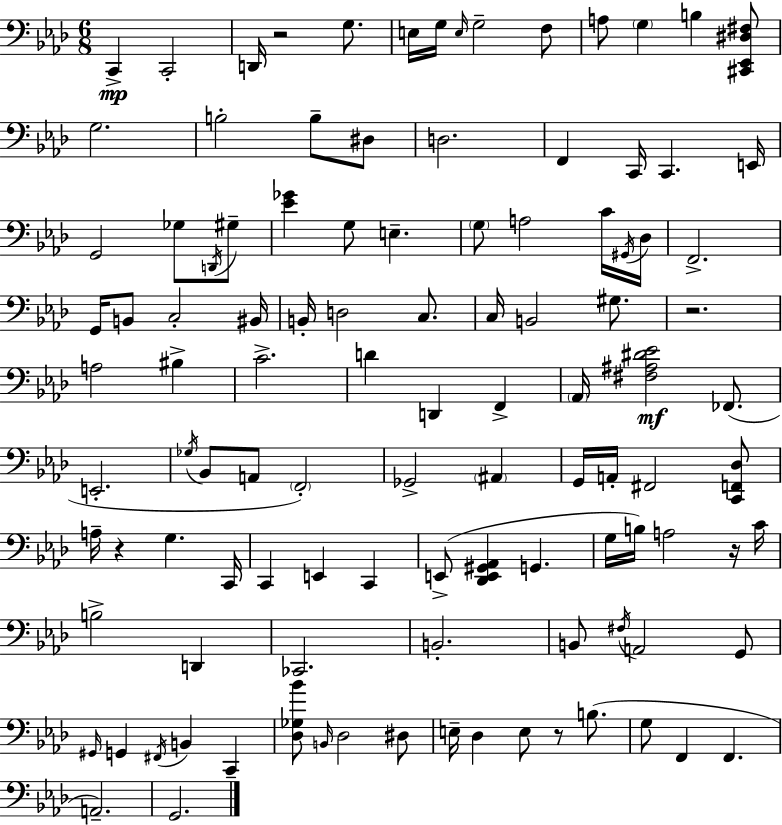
X:1
T:
M:6/8
L:1/8
K:Ab clef=bass
!mp!!accent!C,,2 .C,,4 | =D,,/2 z4 G,3/2 | =E,/2 G,/2 {=E,/2} !tenuto!G,4 F, | =A, G,2 =B,2 [^C,,E,,^D,^F,] |
G,6 | .=B,4 !tenuto!=B, ^D, | =D,6 | F,,2 C,,/2 C,,3 =E,,/2 |
G,,4 _G, {/=D,,/2} !tenuto!^G, | [E_G]2 =G, !tenuto!=E,3 | G, =A,4 C/2 {/^G,,/2} D,/2 | !accent!F,,6 |
G,,/2 =B,, .C,4 ^B,,/2 | .=B,,/2 =D,4 C,3/2 | C,/2 =B,,4 ^G,3/2 | z6 |
=A,4 !accent!^B,2 | !accent!C6 | =D2 =D,,2 !accent!F,,2 | A,,/2 !mf![^F,^A,^DE]4 (_F,,3/2 |
.=E,,6 | {/_G,/2} B,, =A,, .F,,4) | !accent!_G,,4 ^A,,2 | G,,/2 .=A,,/2 ^F,,4 [C,,=F,,D,] |
!tenuto!=A,/2 z2 G,3 C,,/2 | C,,2 =E,,2 C,,2 | (!accent!=E,, [D,,=E,,^G,,A,,]2 =G,,3 | G,/2 =B,/2) =A,4 z/2 C/2 |
!accent!=B,4 =D,,2 | _C,,6 | .=B,,6 | =B,, {/^F,/2} =A,,4 G,, |
{^G,,/2} =G,,2 {/^F,,/2} =B,,2 !tenuto!C,,2 | [D,_G,B] {=B,,/2} D,4 ^D, | !tenuto!=E,/2 D,2 =E, z (=B,3/2 | G, F,,2 F,,3 |
!tenuto!=A,,6) | G,,6 |]